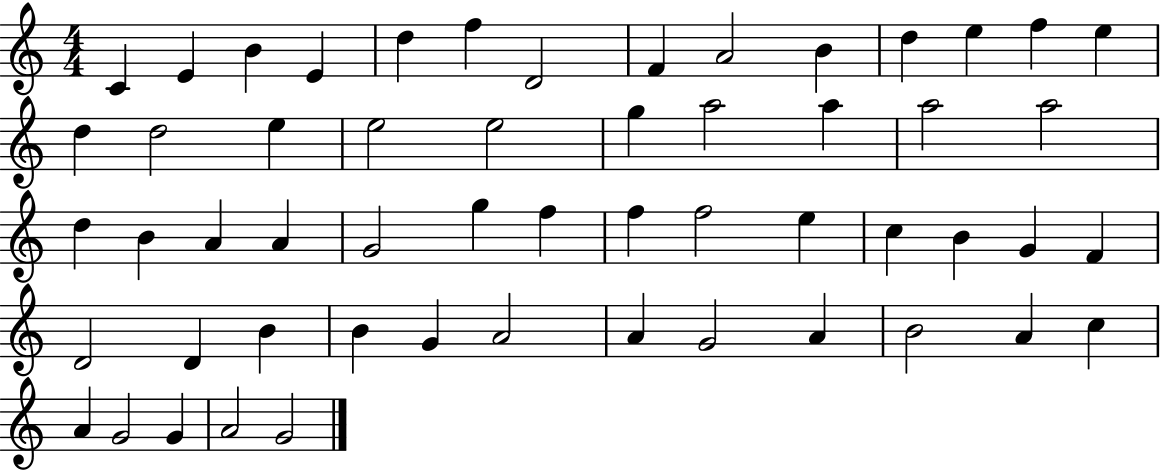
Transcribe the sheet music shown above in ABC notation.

X:1
T:
M:4/4
L:1/8
K:C
C2 E2 B2 E2 | d2 f2 D4 | F2 A4 B2 | d2 e2 f2 e2 |
d2 d4 e2 | e4 e4 | g2 a4 a2 | a4 a4 |
d2 B2 A2 A2 | G4 g2 f2 | f2 f4 e2 | c2 B2 G2 F2 |
D4 D2 B2 | B2 G2 A4 | A2 G4 A2 | B4 A2 c2 |
A2 G4 G2 | A4 G4 |]